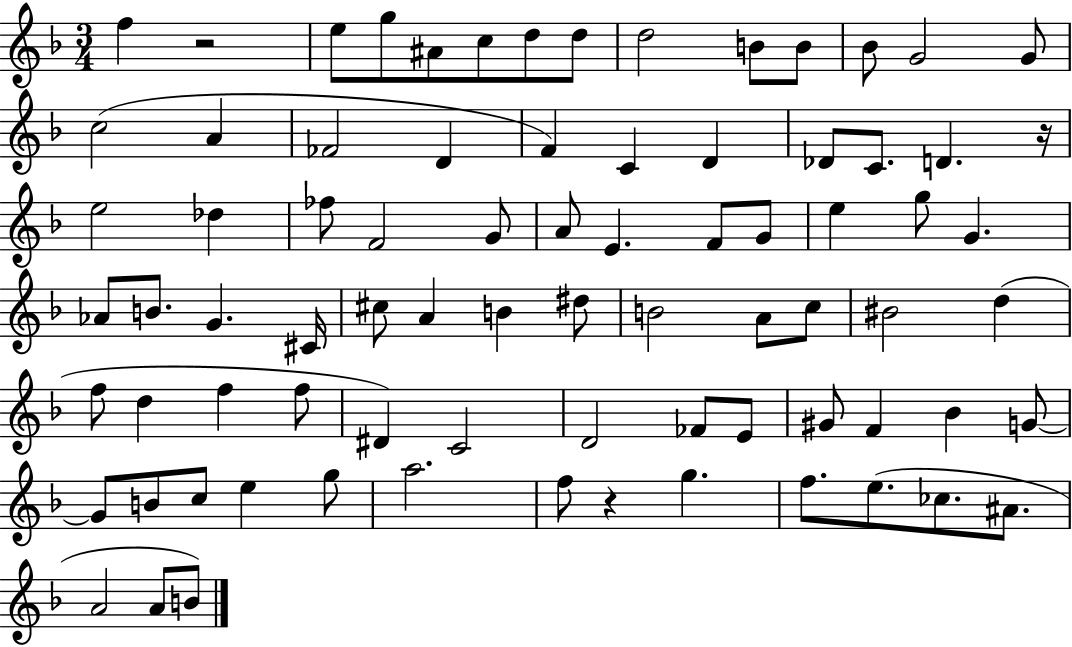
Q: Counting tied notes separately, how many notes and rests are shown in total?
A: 79